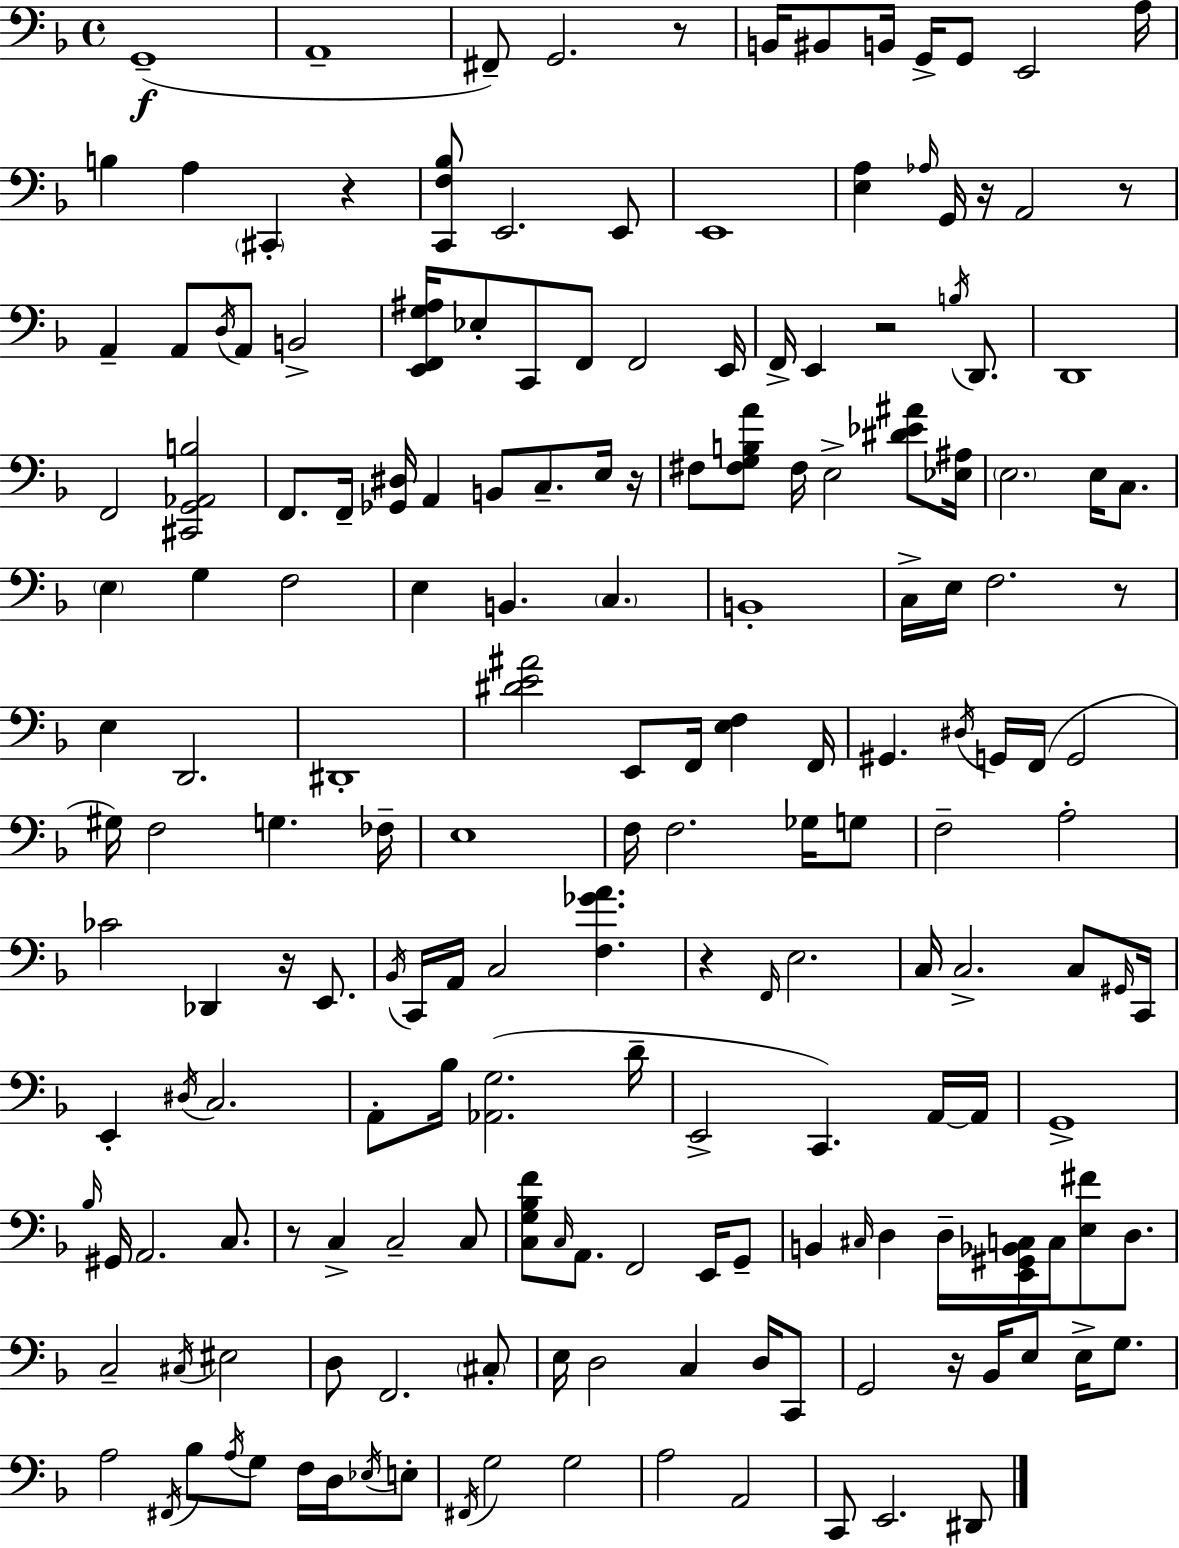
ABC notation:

X:1
T:
M:C
L:1/8
K:F clef=bass
(!f!!tenuto!G,,8 | !tenuto!A,,8 | !tenuto!^F,,) G,,6 z | =B,,/2 ^B,, =B,,/2 !accent!G,,/2 G,, E,,4 A,/2 |
=B,2 A,2 .^C,,2 z2 | [C,,F,B,] E,,6 E,, | E,,8 | [E,A,]2 {_A,/2} G,,/2 z/2 =A,,4 z |
!tenuto!A,,2 A,, {/D,/2} A,, !accent!=B,,4 | [E,,F,,G,^A,]/2 ._E, C,, F,, F,,4 =E,,/2 | !accent!F,,/2 E,,2 z4 {/=B,/2} D,,3/2 | D,,8 |
F,,4 [^C,,G,,_A,,=B,]4 | F,,3/2 !tenuto!F,,/2 [_G,,^D,]/2 A,,2 =B,, !tenuto!C,3/2 E,/2 z/2 | ^F, [^F,G,=B,A] ^F,/2 !accent!E,4 [^D_E^A] [_E,^A,]/2 | E,6 E,/2 C,3/2 |
E,2 G,2 F,4 | E,2 =B,,3 C,3 | .=B,,8 | !accent!C,/2 E,/2 F,6 z |
E,2 D,,6 | .^D,,8 | [^DE^A]4 E,, F,,/2 [E,F,]2 F,,/2 | ^G,,3 {/^D,/2} =G,,/2 (F,,/2 =G,,4 |
^G,/2) F,4 =G,3 !tenuto!_F,/2 | E,8 | F,/2 F,6 _G,/2 =G, | !tenuto!F,4 .A,4 |
_C4 _D,,2 z/2 E,,3/2 | {/B,,/2} C,,/2 A,,/2 C,4 [F,_GA]3 | z2 {F,,/2} E,6 | C,/2 !accent!C,6 C, {^G,,/2} C,,/2 |
.E,,2 {/^D,/2} C,6 | .A,, B,/2 ([_A,,G,]6 !tenuto!D/2 | !accent!E,,4 C,,3) A,,/2- A,,/2 | !accent!G,,8 |
{B,/2} ^G,,/2 A,,6 C,3/2 | z !accent!C,2 !tenuto!C,4 C, | [C,G,B,F] {C,/2} A,,3/2 F,,4 E,,/2 !tenuto!G,, | =B,,2 {^C,/2} D,2 !tenuto!D,/2 [E,,^G,,_B,,=C,]/2 =C,/2 [E,^F] D,3/2 |
!tenuto!C,4 {/^C,/2} ^E,4 | D, F,,6 .^C, | E,/2 D,4 C,2 D,/2 C,, | G,,4 z/2 B,,/2 E, !accent!E,/2 G,3/2 |
A,4 {/^F,,/2} B, {/A,/2} G, =F,/2 D,/2 {/_E,/2} .=E, | {/^F,,/2} G,4 G,4 | A,4 A,,4 | C,, E,,6 ^D,, |]